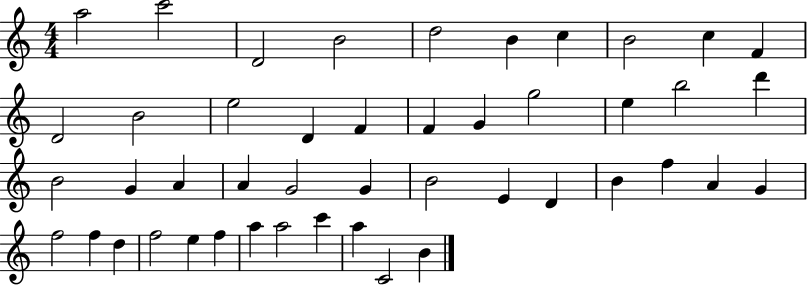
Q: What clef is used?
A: treble